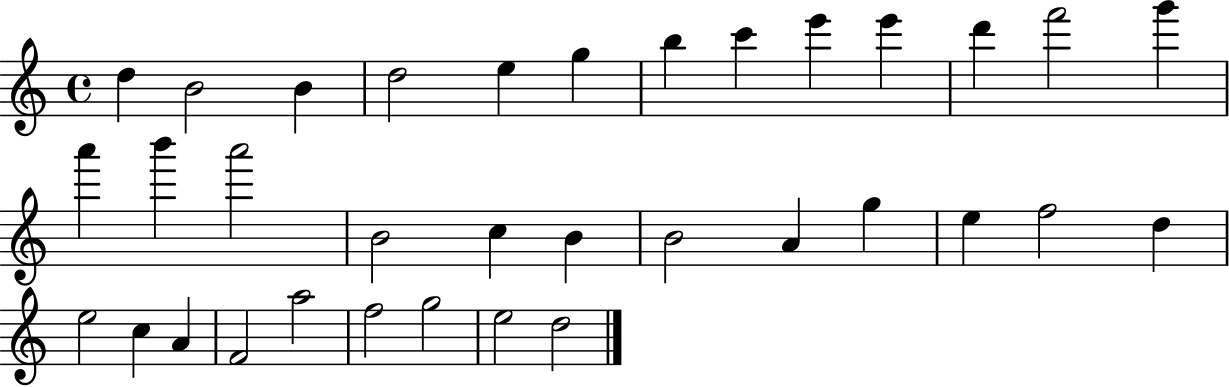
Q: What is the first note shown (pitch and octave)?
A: D5